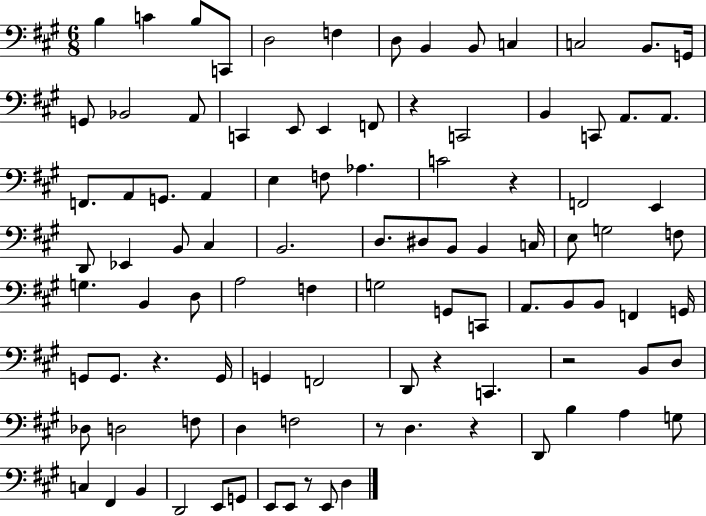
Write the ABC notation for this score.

X:1
T:
M:6/8
L:1/8
K:A clef=bass
B,2 =C2 B, =C,, | D,4 =F,2 | D, B,,2 B,, =C,2 | =C,4 B,,3/2 =G,,/2 |
=G,, _B,,4 A,, | =C,,2 E,, E,,2 =F,, | z2 =C,,4 | B,,2 =C,, A,,3/2 A,,3/2 |
=F,,3/2 A,, =G,,3/2 A,,2 | E,2 =F, _A,3 | =C4 z2 | =F,,4 E,,2 |
D,, _E,,2 B,, C,2 | B,,6 | D,3/2 ^D, B,, B,,2 =C,/2 | E, =G,4 =F, |
=G,3 B,,2 D, | A,4 =F,2 | =G,4 =G,, =C,, | A,,3/2 B,, B,, =F,,2 =G,,/2 |
=G,, =G,,3/2 z3 =G,,/2 | =G,,2 =F,,4 | D,, z2 =C,,3 | z4 B,, D, |
_D, =D,4 =F, | D,2 =F,4 | z D,3 z2 | D,, B,2 A,2 =G, |
=C,2 F,,2 B,,2 | D,,4 E,, =G,, | E,, E,, z E,, D,2 |]